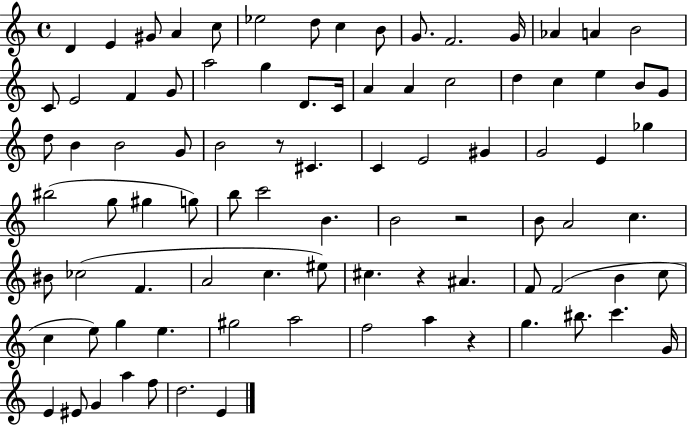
{
  \clef treble
  \time 4/4
  \defaultTimeSignature
  \key c \major
  d'4 e'4 gis'8 a'4 c''8 | ees''2 d''8 c''4 b'8 | g'8. f'2. g'16 | aes'4 a'4 b'2 | \break c'8 e'2 f'4 g'8 | a''2 g''4 d'8. c'16 | a'4 a'4 c''2 | d''4 c''4 e''4 b'8 g'8 | \break d''8 b'4 b'2 g'8 | b'2 r8 cis'4. | c'4 e'2 gis'4 | g'2 e'4 ges''4 | \break bis''2( g''8 gis''4 g''8) | b''8 c'''2 b'4. | b'2 r2 | b'8 a'2 c''4. | \break bis'8 ces''2( f'4. | a'2 c''4. eis''8) | cis''4. r4 ais'4. | f'8 f'2( b'4 c''8 | \break c''4 e''8) g''4 e''4. | gis''2 a''2 | f''2 a''4 r4 | g''4. bis''8. c'''4. g'16 | \break e'4 eis'8 g'4 a''4 f''8 | d''2. e'4 | \bar "|."
}